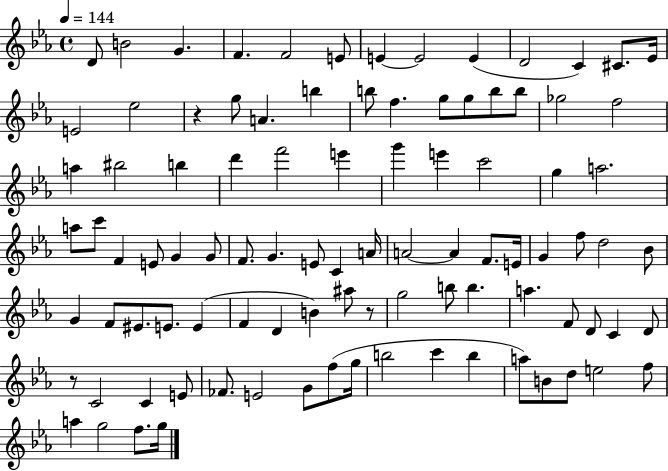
D4/e B4/h G4/q. F4/q. F4/h E4/e E4/q E4/h E4/q D4/h C4/q C#4/e. Eb4/s E4/h Eb5/h R/q G5/e A4/q. B5/q B5/e F5/q. G5/e G5/e B5/e B5/e Gb5/h F5/h A5/q B#5/h B5/q D6/q F6/h E6/q G6/q E6/q C6/h G5/q A5/h. A5/e C6/e F4/q E4/e G4/q G4/e F4/e. G4/q. E4/e C4/q A4/s A4/h A4/q F4/e. E4/s G4/q F5/e D5/h Bb4/e G4/q F4/e E#4/e. E4/e. E4/q F4/q D4/q B4/q A#5/e R/e G5/h B5/e B5/q. A5/q. F4/e D4/e C4/q D4/e R/e C4/h C4/q E4/e Fb4/e. E4/h G4/e F5/e G5/s B5/h C6/q B5/q A5/e B4/e D5/e E5/h F5/e A5/q G5/h F5/e. G5/s